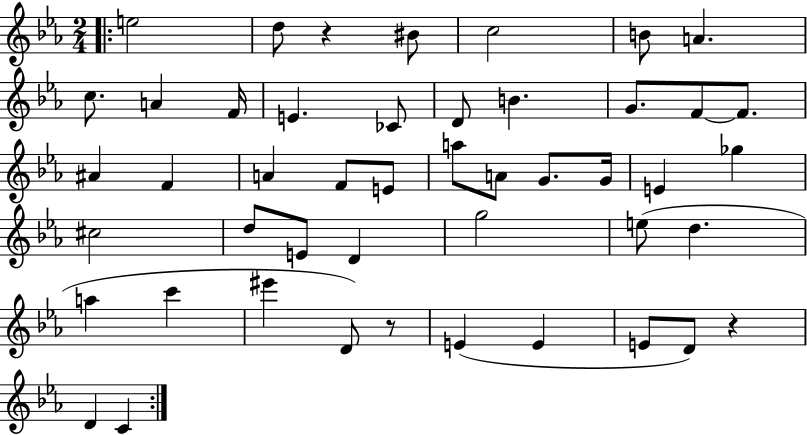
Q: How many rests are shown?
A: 3